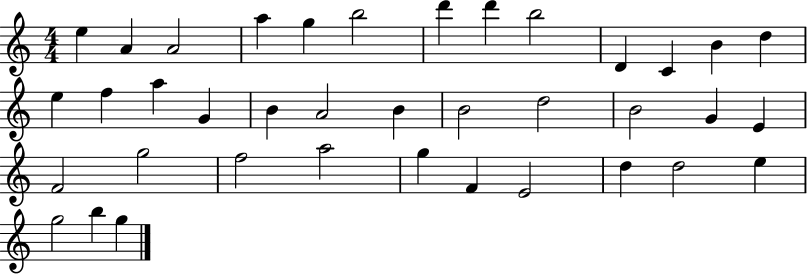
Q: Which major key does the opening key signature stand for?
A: C major